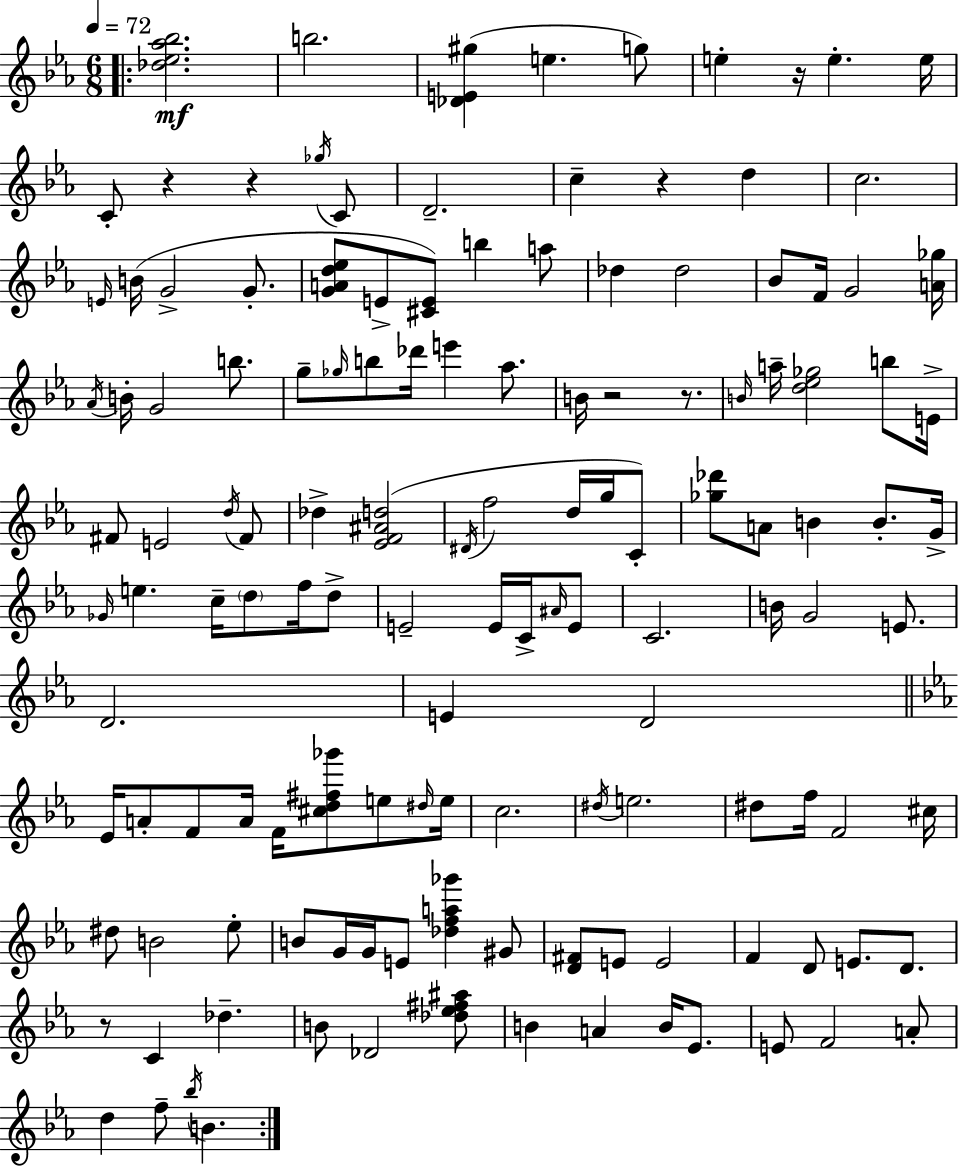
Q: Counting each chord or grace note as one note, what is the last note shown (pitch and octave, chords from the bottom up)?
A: B4